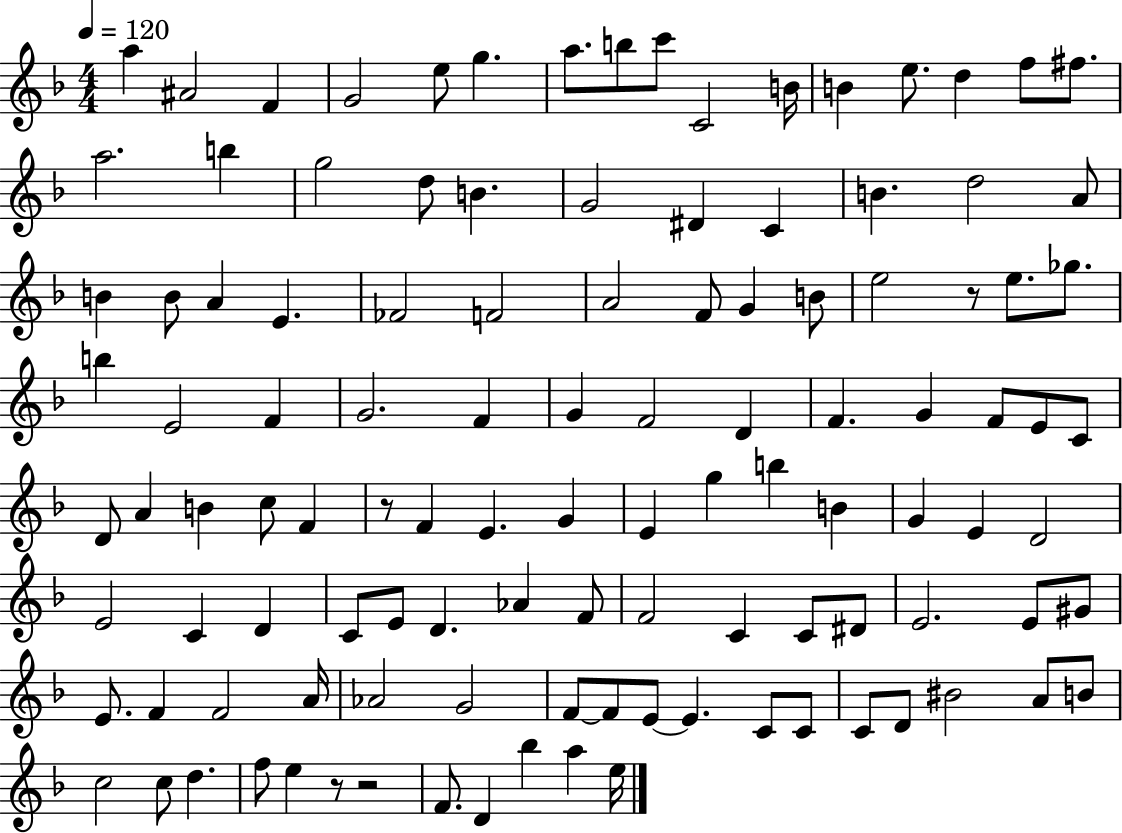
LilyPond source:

{
  \clef treble
  \numericTimeSignature
  \time 4/4
  \key f \major
  \tempo 4 = 120
  a''4 ais'2 f'4 | g'2 e''8 g''4. | a''8. b''8 c'''8 c'2 b'16 | b'4 e''8. d''4 f''8 fis''8. | \break a''2. b''4 | g''2 d''8 b'4. | g'2 dis'4 c'4 | b'4. d''2 a'8 | \break b'4 b'8 a'4 e'4. | fes'2 f'2 | a'2 f'8 g'4 b'8 | e''2 r8 e''8. ges''8. | \break b''4 e'2 f'4 | g'2. f'4 | g'4 f'2 d'4 | f'4. g'4 f'8 e'8 c'8 | \break d'8 a'4 b'4 c''8 f'4 | r8 f'4 e'4. g'4 | e'4 g''4 b''4 b'4 | g'4 e'4 d'2 | \break e'2 c'4 d'4 | c'8 e'8 d'4. aes'4 f'8 | f'2 c'4 c'8 dis'8 | e'2. e'8 gis'8 | \break e'8. f'4 f'2 a'16 | aes'2 g'2 | f'8~ f'8 e'8~ e'4. c'8 c'8 | c'8 d'8 bis'2 a'8 b'8 | \break c''2 c''8 d''4. | f''8 e''4 r8 r2 | f'8. d'4 bes''4 a''4 e''16 | \bar "|."
}